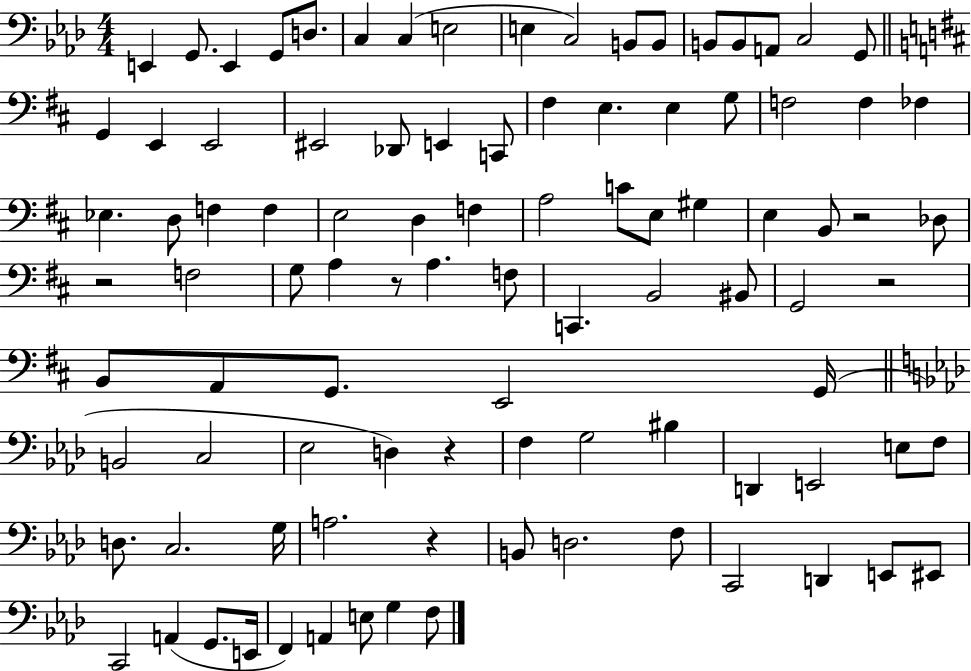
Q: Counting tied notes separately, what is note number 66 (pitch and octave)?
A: B#3